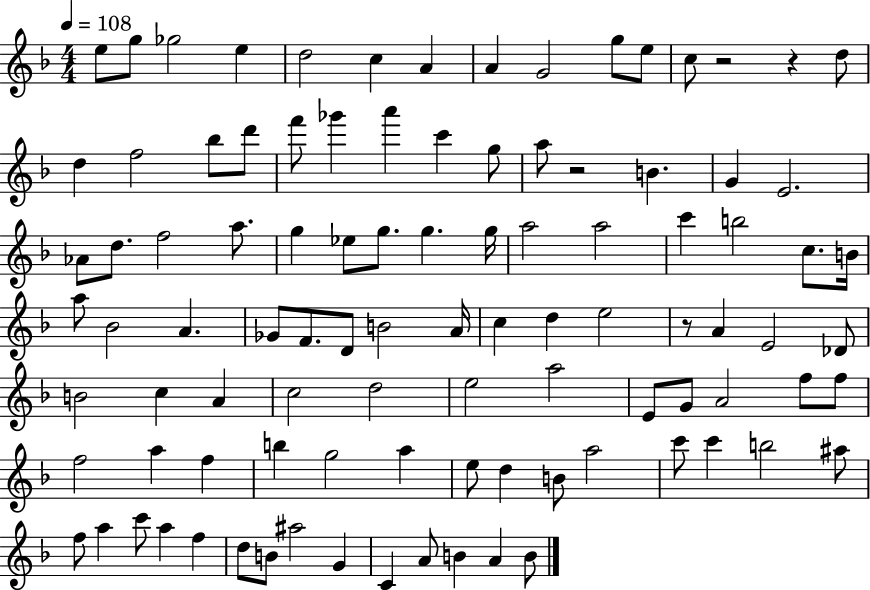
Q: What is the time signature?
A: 4/4